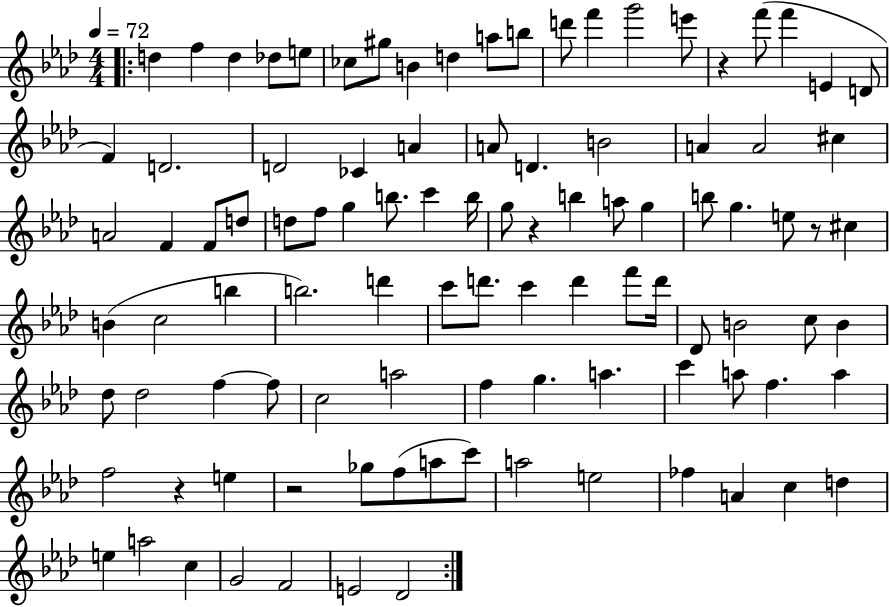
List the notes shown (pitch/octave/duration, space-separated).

D5/q F5/q D5/q Db5/e E5/e Cb5/e G#5/e B4/q D5/q A5/e B5/e D6/e F6/q G6/h E6/e R/q F6/e F6/q E4/q D4/e F4/q D4/h. D4/h Cb4/q A4/q A4/e D4/q. B4/h A4/q A4/h C#5/q A4/h F4/q F4/e D5/e D5/e F5/e G5/q B5/e. C6/q B5/s G5/e R/q B5/q A5/e G5/q B5/e G5/q. E5/e R/e C#5/q B4/q C5/h B5/q B5/h. D6/q C6/e D6/e. C6/q D6/q F6/e D6/s Db4/e B4/h C5/e B4/q Db5/e Db5/h F5/q F5/e C5/h A5/h F5/q G5/q. A5/q. C6/q A5/e F5/q. A5/q F5/h R/q E5/q R/h Gb5/e F5/e A5/e C6/e A5/h E5/h Fb5/q A4/q C5/q D5/q E5/q A5/h C5/q G4/h F4/h E4/h Db4/h